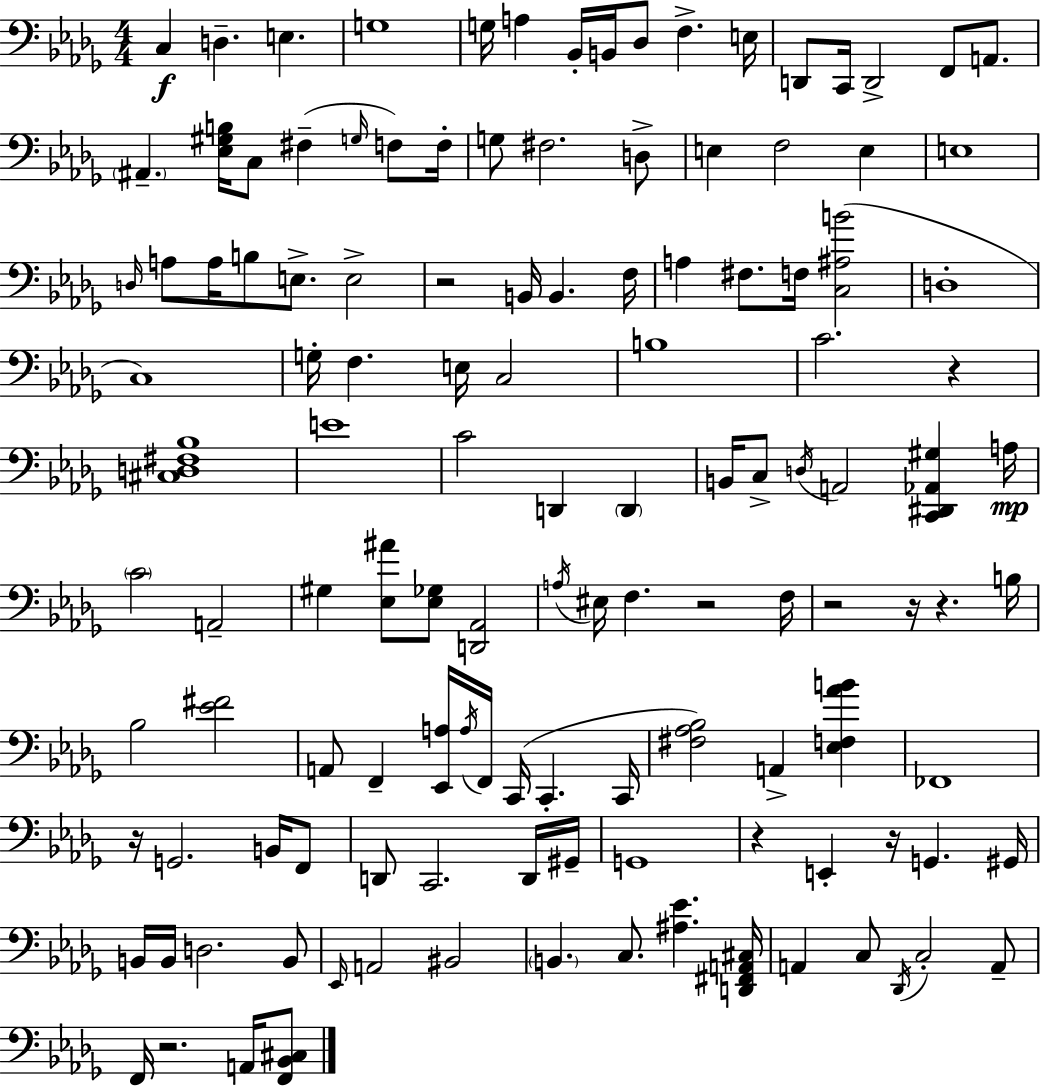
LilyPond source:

{
  \clef bass
  \numericTimeSignature
  \time 4/4
  \key bes \minor
  c4\f d4.-- e4. | g1 | g16 a4 bes,16-. b,16 des8 f4.-> e16 | d,8 c,16 d,2-> f,8 a,8. | \break \parenthesize ais,4.-- <ees gis b>16 c8 fis4--( \grace { g16 } f8) f16-. | g8 fis2. d8-> | e4 f2 e4 | e1 | \break \grace { d16 } a8 a16 b8 e8.-> e2-> | r2 b,16 b,4. f16 | a4 fis8. f16 <c ais b'>2( | d1-. | \break c1) | g16-. f4. e16 c2 | b1 | c'2. r4 | \break <cis d fis bes>1 | e'1 | c'2 d,4 \parenthesize d,4 | b,16 c8-> \acciaccatura { d16 } a,2 <c, dis, aes, gis>4 a16\mp | \break \parenthesize c'2 a,2-- | gis4 <ees ais'>8 <ees ges>8 <d, aes,>2 | \acciaccatura { a16 } eis16 f4. r2 f16 | r2 r16 r4. b16 | \break bes2 <ees' fis'>2 | a,8 f,4-- <ees, a>16 \acciaccatura { a16 } f,16 c,16( c,4.-. c,16 | <fis aes bes>2) a,4-> <ees f aes' b'>4 | fes,1 | \break r16 g,2. b,16 f,8 | d,8 c,2. d,16 gis,16-- | g,1 | r4 e,4-. r16 g,4. gis,16 | \break b,16 b,16 d2. b,8 | \grace { ees,16 } a,2 bis,2 | \parenthesize b,4. c8. <ais ees'>4. <d, fis, a, cis>16 | a,4 c8 \acciaccatura { des,16 } c2-. a,8-- | \break f,16 r2. a,16 <f, bes, cis>8 | \bar "|."
}